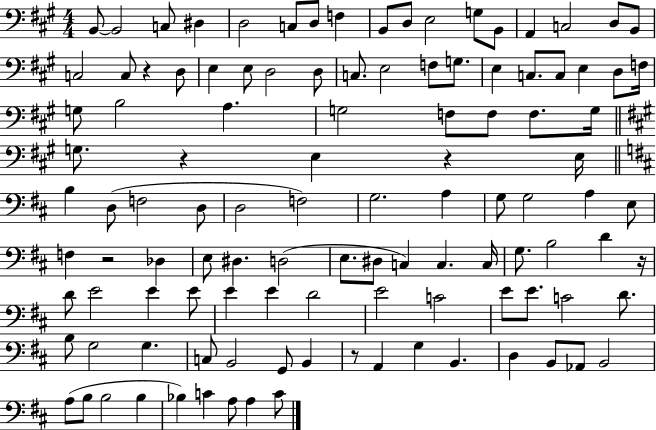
B2/e B2/h C3/e D#3/q D3/h C3/e D3/e F3/q B2/e D3/e E3/h G3/e B2/e A2/q C3/h D3/e B2/e C3/h C3/e R/q D3/e E3/q E3/e D3/h D3/e C3/e. E3/h F3/e G3/e. E3/q C3/e. C3/e E3/q D3/e F3/s G3/e B3/h A3/q. G3/h F3/e F3/e F3/e. G3/s G3/e. R/q E3/q R/q E3/s B3/q D3/e F3/h D3/e D3/h F3/h G3/h. A3/q G3/e G3/h A3/q E3/e F3/q R/h Db3/q E3/e D#3/q. D3/h E3/e. D#3/e C3/q C3/q. C3/s G3/e. B3/h D4/q R/s D4/e E4/h E4/q E4/e E4/q E4/q D4/h E4/h C4/h E4/e E4/e. C4/h D4/e. B3/e G3/h G3/q. C3/e B2/h G2/e B2/q R/e A2/q G3/q B2/q. D3/q B2/e Ab2/e B2/h A3/e B3/e B3/h B3/q Bb3/q C4/q A3/e A3/q C4/e